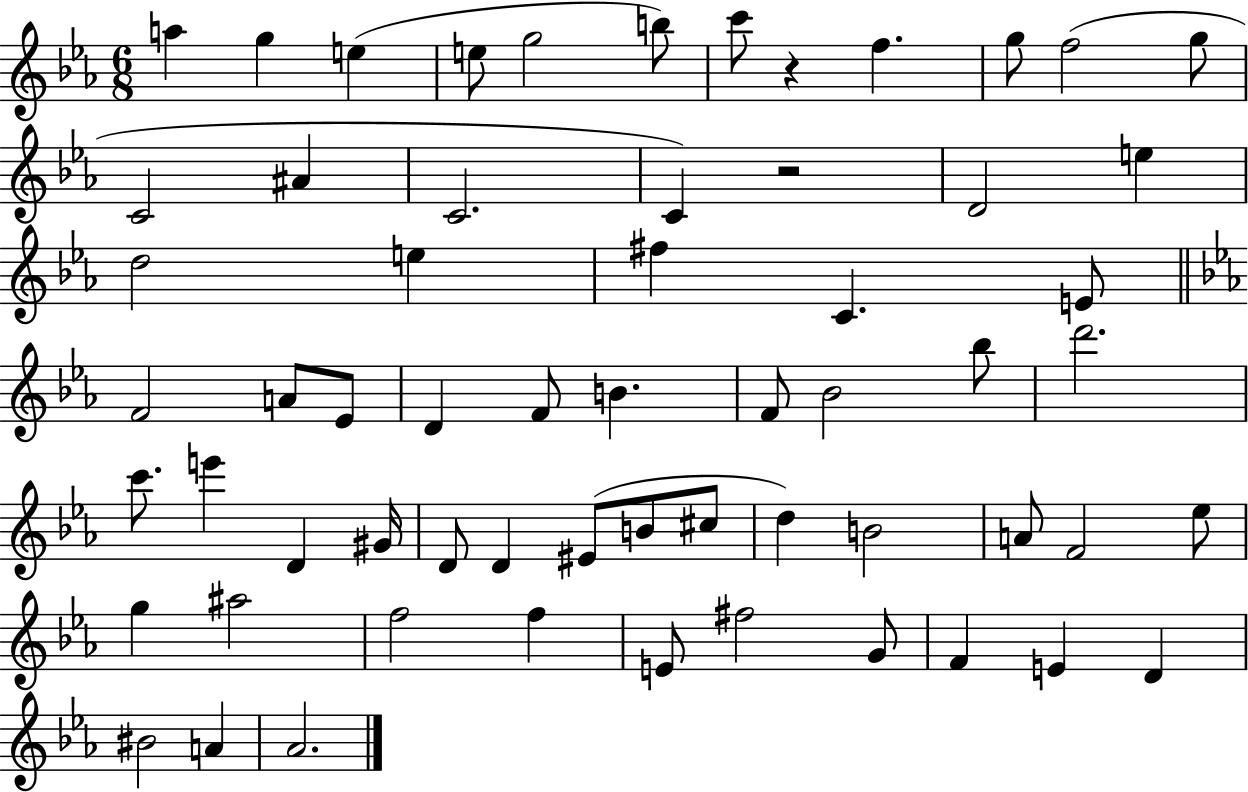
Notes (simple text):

A5/q G5/q E5/q E5/e G5/h B5/e C6/e R/q F5/q. G5/e F5/h G5/e C4/h A#4/q C4/h. C4/q R/h D4/h E5/q D5/h E5/q F#5/q C4/q. E4/e F4/h A4/e Eb4/e D4/q F4/e B4/q. F4/e Bb4/h Bb5/e D6/h. C6/e. E6/q D4/q G#4/s D4/e D4/q E#4/e B4/e C#5/e D5/q B4/h A4/e F4/h Eb5/e G5/q A#5/h F5/h F5/q E4/e F#5/h G4/e F4/q E4/q D4/q B#4/h A4/q Ab4/h.